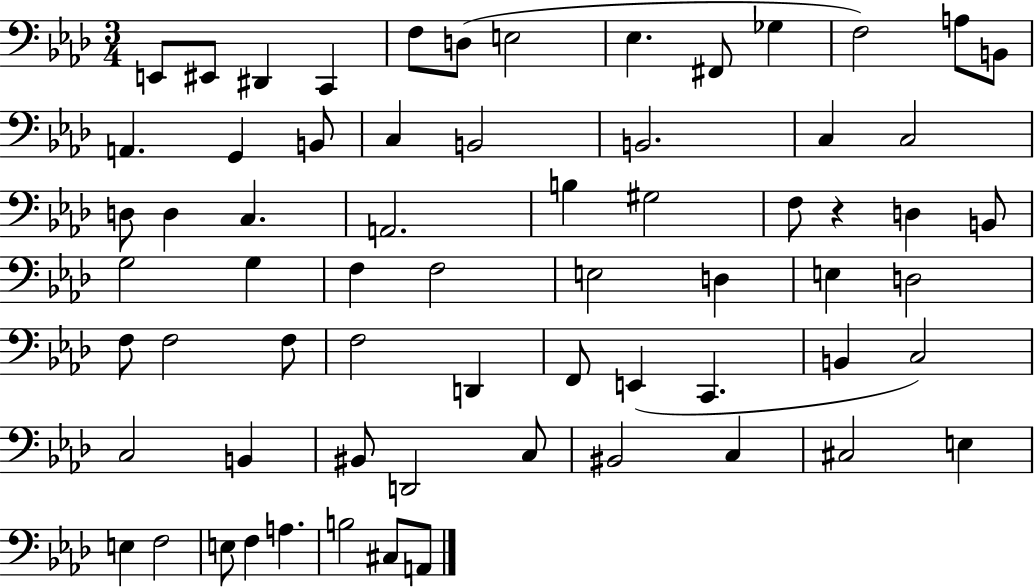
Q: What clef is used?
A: bass